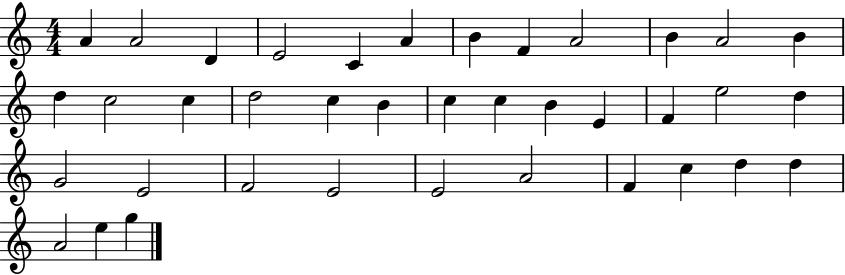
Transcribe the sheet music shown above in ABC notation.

X:1
T:
M:4/4
L:1/8
K:C
A2 A4 D2 | E4 C2 A2 | B2 F2 A4 | B2 A4 B2 |
d2 c4 c2 | d4 c2 B2 | c2 c2 B2 E2 | F2 e4 d2 |
G4 E4 | F4 E4 | E4 A4 | F2 c2 d2 d2 |
A4 e2 g2 |]